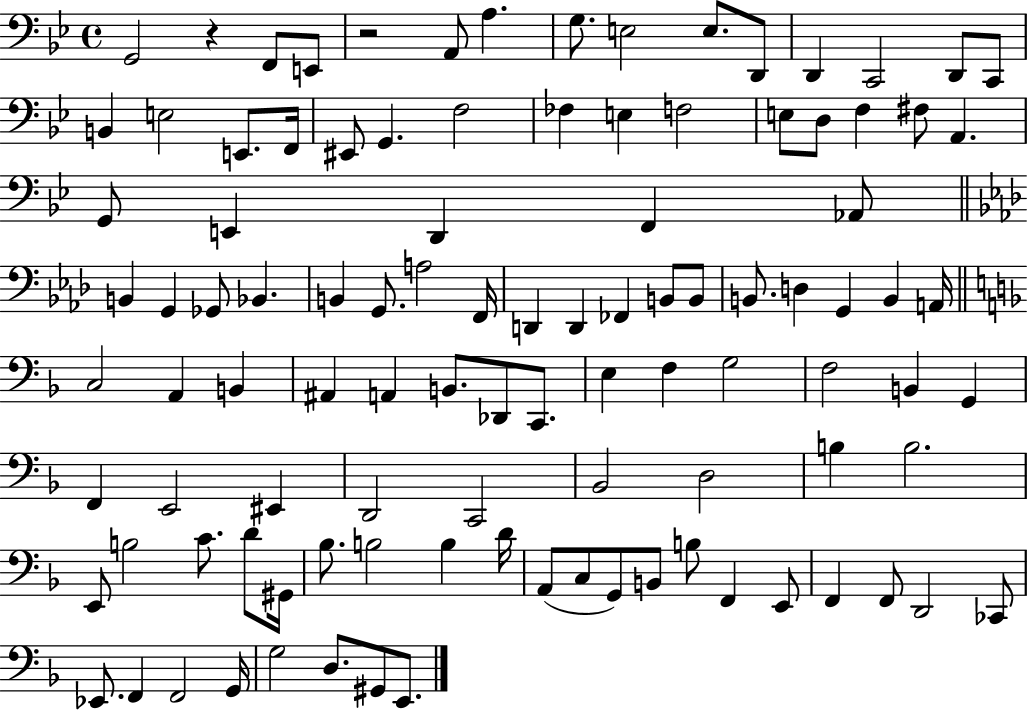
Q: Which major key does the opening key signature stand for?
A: Bb major